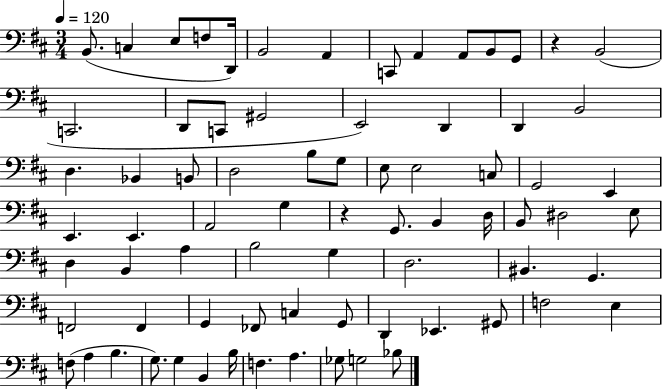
B2/e. C3/q E3/e F3/e D2/s B2/h A2/q C2/e A2/q A2/e B2/e G2/e R/q B2/h C2/h. D2/e C2/e G#2/h E2/h D2/q D2/q B2/h D3/q. Bb2/q B2/e D3/h B3/e G3/e E3/e E3/h C3/e G2/h E2/q E2/q. E2/q. A2/h G3/q R/q G2/e. B2/q D3/s B2/e D#3/h E3/e D3/q B2/q A3/q B3/h G3/q D3/h. B#2/q. G2/q. F2/h F2/q G2/q Fb2/e C3/q G2/e D2/q Eb2/q. G#2/e F3/h E3/q F3/e A3/q B3/q. G3/e. G3/q B2/q B3/s F3/q. A3/q. Gb3/e G3/h Bb3/e